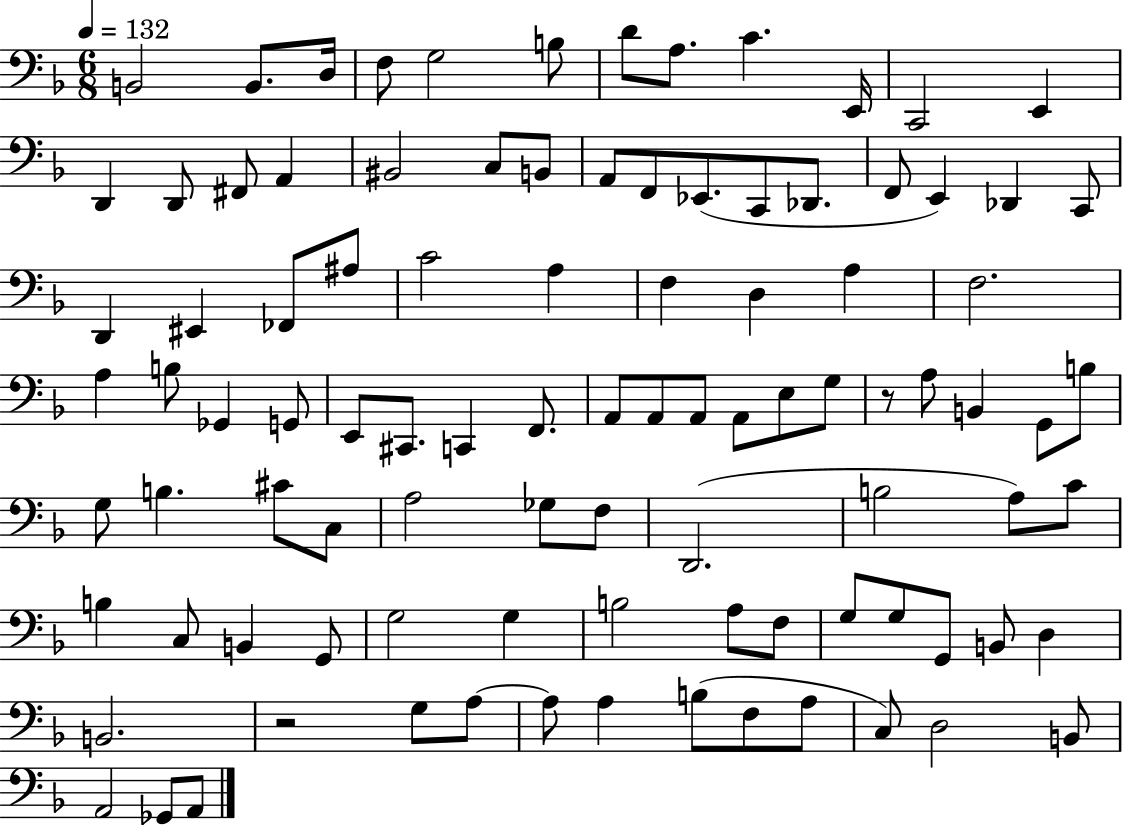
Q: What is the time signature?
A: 6/8